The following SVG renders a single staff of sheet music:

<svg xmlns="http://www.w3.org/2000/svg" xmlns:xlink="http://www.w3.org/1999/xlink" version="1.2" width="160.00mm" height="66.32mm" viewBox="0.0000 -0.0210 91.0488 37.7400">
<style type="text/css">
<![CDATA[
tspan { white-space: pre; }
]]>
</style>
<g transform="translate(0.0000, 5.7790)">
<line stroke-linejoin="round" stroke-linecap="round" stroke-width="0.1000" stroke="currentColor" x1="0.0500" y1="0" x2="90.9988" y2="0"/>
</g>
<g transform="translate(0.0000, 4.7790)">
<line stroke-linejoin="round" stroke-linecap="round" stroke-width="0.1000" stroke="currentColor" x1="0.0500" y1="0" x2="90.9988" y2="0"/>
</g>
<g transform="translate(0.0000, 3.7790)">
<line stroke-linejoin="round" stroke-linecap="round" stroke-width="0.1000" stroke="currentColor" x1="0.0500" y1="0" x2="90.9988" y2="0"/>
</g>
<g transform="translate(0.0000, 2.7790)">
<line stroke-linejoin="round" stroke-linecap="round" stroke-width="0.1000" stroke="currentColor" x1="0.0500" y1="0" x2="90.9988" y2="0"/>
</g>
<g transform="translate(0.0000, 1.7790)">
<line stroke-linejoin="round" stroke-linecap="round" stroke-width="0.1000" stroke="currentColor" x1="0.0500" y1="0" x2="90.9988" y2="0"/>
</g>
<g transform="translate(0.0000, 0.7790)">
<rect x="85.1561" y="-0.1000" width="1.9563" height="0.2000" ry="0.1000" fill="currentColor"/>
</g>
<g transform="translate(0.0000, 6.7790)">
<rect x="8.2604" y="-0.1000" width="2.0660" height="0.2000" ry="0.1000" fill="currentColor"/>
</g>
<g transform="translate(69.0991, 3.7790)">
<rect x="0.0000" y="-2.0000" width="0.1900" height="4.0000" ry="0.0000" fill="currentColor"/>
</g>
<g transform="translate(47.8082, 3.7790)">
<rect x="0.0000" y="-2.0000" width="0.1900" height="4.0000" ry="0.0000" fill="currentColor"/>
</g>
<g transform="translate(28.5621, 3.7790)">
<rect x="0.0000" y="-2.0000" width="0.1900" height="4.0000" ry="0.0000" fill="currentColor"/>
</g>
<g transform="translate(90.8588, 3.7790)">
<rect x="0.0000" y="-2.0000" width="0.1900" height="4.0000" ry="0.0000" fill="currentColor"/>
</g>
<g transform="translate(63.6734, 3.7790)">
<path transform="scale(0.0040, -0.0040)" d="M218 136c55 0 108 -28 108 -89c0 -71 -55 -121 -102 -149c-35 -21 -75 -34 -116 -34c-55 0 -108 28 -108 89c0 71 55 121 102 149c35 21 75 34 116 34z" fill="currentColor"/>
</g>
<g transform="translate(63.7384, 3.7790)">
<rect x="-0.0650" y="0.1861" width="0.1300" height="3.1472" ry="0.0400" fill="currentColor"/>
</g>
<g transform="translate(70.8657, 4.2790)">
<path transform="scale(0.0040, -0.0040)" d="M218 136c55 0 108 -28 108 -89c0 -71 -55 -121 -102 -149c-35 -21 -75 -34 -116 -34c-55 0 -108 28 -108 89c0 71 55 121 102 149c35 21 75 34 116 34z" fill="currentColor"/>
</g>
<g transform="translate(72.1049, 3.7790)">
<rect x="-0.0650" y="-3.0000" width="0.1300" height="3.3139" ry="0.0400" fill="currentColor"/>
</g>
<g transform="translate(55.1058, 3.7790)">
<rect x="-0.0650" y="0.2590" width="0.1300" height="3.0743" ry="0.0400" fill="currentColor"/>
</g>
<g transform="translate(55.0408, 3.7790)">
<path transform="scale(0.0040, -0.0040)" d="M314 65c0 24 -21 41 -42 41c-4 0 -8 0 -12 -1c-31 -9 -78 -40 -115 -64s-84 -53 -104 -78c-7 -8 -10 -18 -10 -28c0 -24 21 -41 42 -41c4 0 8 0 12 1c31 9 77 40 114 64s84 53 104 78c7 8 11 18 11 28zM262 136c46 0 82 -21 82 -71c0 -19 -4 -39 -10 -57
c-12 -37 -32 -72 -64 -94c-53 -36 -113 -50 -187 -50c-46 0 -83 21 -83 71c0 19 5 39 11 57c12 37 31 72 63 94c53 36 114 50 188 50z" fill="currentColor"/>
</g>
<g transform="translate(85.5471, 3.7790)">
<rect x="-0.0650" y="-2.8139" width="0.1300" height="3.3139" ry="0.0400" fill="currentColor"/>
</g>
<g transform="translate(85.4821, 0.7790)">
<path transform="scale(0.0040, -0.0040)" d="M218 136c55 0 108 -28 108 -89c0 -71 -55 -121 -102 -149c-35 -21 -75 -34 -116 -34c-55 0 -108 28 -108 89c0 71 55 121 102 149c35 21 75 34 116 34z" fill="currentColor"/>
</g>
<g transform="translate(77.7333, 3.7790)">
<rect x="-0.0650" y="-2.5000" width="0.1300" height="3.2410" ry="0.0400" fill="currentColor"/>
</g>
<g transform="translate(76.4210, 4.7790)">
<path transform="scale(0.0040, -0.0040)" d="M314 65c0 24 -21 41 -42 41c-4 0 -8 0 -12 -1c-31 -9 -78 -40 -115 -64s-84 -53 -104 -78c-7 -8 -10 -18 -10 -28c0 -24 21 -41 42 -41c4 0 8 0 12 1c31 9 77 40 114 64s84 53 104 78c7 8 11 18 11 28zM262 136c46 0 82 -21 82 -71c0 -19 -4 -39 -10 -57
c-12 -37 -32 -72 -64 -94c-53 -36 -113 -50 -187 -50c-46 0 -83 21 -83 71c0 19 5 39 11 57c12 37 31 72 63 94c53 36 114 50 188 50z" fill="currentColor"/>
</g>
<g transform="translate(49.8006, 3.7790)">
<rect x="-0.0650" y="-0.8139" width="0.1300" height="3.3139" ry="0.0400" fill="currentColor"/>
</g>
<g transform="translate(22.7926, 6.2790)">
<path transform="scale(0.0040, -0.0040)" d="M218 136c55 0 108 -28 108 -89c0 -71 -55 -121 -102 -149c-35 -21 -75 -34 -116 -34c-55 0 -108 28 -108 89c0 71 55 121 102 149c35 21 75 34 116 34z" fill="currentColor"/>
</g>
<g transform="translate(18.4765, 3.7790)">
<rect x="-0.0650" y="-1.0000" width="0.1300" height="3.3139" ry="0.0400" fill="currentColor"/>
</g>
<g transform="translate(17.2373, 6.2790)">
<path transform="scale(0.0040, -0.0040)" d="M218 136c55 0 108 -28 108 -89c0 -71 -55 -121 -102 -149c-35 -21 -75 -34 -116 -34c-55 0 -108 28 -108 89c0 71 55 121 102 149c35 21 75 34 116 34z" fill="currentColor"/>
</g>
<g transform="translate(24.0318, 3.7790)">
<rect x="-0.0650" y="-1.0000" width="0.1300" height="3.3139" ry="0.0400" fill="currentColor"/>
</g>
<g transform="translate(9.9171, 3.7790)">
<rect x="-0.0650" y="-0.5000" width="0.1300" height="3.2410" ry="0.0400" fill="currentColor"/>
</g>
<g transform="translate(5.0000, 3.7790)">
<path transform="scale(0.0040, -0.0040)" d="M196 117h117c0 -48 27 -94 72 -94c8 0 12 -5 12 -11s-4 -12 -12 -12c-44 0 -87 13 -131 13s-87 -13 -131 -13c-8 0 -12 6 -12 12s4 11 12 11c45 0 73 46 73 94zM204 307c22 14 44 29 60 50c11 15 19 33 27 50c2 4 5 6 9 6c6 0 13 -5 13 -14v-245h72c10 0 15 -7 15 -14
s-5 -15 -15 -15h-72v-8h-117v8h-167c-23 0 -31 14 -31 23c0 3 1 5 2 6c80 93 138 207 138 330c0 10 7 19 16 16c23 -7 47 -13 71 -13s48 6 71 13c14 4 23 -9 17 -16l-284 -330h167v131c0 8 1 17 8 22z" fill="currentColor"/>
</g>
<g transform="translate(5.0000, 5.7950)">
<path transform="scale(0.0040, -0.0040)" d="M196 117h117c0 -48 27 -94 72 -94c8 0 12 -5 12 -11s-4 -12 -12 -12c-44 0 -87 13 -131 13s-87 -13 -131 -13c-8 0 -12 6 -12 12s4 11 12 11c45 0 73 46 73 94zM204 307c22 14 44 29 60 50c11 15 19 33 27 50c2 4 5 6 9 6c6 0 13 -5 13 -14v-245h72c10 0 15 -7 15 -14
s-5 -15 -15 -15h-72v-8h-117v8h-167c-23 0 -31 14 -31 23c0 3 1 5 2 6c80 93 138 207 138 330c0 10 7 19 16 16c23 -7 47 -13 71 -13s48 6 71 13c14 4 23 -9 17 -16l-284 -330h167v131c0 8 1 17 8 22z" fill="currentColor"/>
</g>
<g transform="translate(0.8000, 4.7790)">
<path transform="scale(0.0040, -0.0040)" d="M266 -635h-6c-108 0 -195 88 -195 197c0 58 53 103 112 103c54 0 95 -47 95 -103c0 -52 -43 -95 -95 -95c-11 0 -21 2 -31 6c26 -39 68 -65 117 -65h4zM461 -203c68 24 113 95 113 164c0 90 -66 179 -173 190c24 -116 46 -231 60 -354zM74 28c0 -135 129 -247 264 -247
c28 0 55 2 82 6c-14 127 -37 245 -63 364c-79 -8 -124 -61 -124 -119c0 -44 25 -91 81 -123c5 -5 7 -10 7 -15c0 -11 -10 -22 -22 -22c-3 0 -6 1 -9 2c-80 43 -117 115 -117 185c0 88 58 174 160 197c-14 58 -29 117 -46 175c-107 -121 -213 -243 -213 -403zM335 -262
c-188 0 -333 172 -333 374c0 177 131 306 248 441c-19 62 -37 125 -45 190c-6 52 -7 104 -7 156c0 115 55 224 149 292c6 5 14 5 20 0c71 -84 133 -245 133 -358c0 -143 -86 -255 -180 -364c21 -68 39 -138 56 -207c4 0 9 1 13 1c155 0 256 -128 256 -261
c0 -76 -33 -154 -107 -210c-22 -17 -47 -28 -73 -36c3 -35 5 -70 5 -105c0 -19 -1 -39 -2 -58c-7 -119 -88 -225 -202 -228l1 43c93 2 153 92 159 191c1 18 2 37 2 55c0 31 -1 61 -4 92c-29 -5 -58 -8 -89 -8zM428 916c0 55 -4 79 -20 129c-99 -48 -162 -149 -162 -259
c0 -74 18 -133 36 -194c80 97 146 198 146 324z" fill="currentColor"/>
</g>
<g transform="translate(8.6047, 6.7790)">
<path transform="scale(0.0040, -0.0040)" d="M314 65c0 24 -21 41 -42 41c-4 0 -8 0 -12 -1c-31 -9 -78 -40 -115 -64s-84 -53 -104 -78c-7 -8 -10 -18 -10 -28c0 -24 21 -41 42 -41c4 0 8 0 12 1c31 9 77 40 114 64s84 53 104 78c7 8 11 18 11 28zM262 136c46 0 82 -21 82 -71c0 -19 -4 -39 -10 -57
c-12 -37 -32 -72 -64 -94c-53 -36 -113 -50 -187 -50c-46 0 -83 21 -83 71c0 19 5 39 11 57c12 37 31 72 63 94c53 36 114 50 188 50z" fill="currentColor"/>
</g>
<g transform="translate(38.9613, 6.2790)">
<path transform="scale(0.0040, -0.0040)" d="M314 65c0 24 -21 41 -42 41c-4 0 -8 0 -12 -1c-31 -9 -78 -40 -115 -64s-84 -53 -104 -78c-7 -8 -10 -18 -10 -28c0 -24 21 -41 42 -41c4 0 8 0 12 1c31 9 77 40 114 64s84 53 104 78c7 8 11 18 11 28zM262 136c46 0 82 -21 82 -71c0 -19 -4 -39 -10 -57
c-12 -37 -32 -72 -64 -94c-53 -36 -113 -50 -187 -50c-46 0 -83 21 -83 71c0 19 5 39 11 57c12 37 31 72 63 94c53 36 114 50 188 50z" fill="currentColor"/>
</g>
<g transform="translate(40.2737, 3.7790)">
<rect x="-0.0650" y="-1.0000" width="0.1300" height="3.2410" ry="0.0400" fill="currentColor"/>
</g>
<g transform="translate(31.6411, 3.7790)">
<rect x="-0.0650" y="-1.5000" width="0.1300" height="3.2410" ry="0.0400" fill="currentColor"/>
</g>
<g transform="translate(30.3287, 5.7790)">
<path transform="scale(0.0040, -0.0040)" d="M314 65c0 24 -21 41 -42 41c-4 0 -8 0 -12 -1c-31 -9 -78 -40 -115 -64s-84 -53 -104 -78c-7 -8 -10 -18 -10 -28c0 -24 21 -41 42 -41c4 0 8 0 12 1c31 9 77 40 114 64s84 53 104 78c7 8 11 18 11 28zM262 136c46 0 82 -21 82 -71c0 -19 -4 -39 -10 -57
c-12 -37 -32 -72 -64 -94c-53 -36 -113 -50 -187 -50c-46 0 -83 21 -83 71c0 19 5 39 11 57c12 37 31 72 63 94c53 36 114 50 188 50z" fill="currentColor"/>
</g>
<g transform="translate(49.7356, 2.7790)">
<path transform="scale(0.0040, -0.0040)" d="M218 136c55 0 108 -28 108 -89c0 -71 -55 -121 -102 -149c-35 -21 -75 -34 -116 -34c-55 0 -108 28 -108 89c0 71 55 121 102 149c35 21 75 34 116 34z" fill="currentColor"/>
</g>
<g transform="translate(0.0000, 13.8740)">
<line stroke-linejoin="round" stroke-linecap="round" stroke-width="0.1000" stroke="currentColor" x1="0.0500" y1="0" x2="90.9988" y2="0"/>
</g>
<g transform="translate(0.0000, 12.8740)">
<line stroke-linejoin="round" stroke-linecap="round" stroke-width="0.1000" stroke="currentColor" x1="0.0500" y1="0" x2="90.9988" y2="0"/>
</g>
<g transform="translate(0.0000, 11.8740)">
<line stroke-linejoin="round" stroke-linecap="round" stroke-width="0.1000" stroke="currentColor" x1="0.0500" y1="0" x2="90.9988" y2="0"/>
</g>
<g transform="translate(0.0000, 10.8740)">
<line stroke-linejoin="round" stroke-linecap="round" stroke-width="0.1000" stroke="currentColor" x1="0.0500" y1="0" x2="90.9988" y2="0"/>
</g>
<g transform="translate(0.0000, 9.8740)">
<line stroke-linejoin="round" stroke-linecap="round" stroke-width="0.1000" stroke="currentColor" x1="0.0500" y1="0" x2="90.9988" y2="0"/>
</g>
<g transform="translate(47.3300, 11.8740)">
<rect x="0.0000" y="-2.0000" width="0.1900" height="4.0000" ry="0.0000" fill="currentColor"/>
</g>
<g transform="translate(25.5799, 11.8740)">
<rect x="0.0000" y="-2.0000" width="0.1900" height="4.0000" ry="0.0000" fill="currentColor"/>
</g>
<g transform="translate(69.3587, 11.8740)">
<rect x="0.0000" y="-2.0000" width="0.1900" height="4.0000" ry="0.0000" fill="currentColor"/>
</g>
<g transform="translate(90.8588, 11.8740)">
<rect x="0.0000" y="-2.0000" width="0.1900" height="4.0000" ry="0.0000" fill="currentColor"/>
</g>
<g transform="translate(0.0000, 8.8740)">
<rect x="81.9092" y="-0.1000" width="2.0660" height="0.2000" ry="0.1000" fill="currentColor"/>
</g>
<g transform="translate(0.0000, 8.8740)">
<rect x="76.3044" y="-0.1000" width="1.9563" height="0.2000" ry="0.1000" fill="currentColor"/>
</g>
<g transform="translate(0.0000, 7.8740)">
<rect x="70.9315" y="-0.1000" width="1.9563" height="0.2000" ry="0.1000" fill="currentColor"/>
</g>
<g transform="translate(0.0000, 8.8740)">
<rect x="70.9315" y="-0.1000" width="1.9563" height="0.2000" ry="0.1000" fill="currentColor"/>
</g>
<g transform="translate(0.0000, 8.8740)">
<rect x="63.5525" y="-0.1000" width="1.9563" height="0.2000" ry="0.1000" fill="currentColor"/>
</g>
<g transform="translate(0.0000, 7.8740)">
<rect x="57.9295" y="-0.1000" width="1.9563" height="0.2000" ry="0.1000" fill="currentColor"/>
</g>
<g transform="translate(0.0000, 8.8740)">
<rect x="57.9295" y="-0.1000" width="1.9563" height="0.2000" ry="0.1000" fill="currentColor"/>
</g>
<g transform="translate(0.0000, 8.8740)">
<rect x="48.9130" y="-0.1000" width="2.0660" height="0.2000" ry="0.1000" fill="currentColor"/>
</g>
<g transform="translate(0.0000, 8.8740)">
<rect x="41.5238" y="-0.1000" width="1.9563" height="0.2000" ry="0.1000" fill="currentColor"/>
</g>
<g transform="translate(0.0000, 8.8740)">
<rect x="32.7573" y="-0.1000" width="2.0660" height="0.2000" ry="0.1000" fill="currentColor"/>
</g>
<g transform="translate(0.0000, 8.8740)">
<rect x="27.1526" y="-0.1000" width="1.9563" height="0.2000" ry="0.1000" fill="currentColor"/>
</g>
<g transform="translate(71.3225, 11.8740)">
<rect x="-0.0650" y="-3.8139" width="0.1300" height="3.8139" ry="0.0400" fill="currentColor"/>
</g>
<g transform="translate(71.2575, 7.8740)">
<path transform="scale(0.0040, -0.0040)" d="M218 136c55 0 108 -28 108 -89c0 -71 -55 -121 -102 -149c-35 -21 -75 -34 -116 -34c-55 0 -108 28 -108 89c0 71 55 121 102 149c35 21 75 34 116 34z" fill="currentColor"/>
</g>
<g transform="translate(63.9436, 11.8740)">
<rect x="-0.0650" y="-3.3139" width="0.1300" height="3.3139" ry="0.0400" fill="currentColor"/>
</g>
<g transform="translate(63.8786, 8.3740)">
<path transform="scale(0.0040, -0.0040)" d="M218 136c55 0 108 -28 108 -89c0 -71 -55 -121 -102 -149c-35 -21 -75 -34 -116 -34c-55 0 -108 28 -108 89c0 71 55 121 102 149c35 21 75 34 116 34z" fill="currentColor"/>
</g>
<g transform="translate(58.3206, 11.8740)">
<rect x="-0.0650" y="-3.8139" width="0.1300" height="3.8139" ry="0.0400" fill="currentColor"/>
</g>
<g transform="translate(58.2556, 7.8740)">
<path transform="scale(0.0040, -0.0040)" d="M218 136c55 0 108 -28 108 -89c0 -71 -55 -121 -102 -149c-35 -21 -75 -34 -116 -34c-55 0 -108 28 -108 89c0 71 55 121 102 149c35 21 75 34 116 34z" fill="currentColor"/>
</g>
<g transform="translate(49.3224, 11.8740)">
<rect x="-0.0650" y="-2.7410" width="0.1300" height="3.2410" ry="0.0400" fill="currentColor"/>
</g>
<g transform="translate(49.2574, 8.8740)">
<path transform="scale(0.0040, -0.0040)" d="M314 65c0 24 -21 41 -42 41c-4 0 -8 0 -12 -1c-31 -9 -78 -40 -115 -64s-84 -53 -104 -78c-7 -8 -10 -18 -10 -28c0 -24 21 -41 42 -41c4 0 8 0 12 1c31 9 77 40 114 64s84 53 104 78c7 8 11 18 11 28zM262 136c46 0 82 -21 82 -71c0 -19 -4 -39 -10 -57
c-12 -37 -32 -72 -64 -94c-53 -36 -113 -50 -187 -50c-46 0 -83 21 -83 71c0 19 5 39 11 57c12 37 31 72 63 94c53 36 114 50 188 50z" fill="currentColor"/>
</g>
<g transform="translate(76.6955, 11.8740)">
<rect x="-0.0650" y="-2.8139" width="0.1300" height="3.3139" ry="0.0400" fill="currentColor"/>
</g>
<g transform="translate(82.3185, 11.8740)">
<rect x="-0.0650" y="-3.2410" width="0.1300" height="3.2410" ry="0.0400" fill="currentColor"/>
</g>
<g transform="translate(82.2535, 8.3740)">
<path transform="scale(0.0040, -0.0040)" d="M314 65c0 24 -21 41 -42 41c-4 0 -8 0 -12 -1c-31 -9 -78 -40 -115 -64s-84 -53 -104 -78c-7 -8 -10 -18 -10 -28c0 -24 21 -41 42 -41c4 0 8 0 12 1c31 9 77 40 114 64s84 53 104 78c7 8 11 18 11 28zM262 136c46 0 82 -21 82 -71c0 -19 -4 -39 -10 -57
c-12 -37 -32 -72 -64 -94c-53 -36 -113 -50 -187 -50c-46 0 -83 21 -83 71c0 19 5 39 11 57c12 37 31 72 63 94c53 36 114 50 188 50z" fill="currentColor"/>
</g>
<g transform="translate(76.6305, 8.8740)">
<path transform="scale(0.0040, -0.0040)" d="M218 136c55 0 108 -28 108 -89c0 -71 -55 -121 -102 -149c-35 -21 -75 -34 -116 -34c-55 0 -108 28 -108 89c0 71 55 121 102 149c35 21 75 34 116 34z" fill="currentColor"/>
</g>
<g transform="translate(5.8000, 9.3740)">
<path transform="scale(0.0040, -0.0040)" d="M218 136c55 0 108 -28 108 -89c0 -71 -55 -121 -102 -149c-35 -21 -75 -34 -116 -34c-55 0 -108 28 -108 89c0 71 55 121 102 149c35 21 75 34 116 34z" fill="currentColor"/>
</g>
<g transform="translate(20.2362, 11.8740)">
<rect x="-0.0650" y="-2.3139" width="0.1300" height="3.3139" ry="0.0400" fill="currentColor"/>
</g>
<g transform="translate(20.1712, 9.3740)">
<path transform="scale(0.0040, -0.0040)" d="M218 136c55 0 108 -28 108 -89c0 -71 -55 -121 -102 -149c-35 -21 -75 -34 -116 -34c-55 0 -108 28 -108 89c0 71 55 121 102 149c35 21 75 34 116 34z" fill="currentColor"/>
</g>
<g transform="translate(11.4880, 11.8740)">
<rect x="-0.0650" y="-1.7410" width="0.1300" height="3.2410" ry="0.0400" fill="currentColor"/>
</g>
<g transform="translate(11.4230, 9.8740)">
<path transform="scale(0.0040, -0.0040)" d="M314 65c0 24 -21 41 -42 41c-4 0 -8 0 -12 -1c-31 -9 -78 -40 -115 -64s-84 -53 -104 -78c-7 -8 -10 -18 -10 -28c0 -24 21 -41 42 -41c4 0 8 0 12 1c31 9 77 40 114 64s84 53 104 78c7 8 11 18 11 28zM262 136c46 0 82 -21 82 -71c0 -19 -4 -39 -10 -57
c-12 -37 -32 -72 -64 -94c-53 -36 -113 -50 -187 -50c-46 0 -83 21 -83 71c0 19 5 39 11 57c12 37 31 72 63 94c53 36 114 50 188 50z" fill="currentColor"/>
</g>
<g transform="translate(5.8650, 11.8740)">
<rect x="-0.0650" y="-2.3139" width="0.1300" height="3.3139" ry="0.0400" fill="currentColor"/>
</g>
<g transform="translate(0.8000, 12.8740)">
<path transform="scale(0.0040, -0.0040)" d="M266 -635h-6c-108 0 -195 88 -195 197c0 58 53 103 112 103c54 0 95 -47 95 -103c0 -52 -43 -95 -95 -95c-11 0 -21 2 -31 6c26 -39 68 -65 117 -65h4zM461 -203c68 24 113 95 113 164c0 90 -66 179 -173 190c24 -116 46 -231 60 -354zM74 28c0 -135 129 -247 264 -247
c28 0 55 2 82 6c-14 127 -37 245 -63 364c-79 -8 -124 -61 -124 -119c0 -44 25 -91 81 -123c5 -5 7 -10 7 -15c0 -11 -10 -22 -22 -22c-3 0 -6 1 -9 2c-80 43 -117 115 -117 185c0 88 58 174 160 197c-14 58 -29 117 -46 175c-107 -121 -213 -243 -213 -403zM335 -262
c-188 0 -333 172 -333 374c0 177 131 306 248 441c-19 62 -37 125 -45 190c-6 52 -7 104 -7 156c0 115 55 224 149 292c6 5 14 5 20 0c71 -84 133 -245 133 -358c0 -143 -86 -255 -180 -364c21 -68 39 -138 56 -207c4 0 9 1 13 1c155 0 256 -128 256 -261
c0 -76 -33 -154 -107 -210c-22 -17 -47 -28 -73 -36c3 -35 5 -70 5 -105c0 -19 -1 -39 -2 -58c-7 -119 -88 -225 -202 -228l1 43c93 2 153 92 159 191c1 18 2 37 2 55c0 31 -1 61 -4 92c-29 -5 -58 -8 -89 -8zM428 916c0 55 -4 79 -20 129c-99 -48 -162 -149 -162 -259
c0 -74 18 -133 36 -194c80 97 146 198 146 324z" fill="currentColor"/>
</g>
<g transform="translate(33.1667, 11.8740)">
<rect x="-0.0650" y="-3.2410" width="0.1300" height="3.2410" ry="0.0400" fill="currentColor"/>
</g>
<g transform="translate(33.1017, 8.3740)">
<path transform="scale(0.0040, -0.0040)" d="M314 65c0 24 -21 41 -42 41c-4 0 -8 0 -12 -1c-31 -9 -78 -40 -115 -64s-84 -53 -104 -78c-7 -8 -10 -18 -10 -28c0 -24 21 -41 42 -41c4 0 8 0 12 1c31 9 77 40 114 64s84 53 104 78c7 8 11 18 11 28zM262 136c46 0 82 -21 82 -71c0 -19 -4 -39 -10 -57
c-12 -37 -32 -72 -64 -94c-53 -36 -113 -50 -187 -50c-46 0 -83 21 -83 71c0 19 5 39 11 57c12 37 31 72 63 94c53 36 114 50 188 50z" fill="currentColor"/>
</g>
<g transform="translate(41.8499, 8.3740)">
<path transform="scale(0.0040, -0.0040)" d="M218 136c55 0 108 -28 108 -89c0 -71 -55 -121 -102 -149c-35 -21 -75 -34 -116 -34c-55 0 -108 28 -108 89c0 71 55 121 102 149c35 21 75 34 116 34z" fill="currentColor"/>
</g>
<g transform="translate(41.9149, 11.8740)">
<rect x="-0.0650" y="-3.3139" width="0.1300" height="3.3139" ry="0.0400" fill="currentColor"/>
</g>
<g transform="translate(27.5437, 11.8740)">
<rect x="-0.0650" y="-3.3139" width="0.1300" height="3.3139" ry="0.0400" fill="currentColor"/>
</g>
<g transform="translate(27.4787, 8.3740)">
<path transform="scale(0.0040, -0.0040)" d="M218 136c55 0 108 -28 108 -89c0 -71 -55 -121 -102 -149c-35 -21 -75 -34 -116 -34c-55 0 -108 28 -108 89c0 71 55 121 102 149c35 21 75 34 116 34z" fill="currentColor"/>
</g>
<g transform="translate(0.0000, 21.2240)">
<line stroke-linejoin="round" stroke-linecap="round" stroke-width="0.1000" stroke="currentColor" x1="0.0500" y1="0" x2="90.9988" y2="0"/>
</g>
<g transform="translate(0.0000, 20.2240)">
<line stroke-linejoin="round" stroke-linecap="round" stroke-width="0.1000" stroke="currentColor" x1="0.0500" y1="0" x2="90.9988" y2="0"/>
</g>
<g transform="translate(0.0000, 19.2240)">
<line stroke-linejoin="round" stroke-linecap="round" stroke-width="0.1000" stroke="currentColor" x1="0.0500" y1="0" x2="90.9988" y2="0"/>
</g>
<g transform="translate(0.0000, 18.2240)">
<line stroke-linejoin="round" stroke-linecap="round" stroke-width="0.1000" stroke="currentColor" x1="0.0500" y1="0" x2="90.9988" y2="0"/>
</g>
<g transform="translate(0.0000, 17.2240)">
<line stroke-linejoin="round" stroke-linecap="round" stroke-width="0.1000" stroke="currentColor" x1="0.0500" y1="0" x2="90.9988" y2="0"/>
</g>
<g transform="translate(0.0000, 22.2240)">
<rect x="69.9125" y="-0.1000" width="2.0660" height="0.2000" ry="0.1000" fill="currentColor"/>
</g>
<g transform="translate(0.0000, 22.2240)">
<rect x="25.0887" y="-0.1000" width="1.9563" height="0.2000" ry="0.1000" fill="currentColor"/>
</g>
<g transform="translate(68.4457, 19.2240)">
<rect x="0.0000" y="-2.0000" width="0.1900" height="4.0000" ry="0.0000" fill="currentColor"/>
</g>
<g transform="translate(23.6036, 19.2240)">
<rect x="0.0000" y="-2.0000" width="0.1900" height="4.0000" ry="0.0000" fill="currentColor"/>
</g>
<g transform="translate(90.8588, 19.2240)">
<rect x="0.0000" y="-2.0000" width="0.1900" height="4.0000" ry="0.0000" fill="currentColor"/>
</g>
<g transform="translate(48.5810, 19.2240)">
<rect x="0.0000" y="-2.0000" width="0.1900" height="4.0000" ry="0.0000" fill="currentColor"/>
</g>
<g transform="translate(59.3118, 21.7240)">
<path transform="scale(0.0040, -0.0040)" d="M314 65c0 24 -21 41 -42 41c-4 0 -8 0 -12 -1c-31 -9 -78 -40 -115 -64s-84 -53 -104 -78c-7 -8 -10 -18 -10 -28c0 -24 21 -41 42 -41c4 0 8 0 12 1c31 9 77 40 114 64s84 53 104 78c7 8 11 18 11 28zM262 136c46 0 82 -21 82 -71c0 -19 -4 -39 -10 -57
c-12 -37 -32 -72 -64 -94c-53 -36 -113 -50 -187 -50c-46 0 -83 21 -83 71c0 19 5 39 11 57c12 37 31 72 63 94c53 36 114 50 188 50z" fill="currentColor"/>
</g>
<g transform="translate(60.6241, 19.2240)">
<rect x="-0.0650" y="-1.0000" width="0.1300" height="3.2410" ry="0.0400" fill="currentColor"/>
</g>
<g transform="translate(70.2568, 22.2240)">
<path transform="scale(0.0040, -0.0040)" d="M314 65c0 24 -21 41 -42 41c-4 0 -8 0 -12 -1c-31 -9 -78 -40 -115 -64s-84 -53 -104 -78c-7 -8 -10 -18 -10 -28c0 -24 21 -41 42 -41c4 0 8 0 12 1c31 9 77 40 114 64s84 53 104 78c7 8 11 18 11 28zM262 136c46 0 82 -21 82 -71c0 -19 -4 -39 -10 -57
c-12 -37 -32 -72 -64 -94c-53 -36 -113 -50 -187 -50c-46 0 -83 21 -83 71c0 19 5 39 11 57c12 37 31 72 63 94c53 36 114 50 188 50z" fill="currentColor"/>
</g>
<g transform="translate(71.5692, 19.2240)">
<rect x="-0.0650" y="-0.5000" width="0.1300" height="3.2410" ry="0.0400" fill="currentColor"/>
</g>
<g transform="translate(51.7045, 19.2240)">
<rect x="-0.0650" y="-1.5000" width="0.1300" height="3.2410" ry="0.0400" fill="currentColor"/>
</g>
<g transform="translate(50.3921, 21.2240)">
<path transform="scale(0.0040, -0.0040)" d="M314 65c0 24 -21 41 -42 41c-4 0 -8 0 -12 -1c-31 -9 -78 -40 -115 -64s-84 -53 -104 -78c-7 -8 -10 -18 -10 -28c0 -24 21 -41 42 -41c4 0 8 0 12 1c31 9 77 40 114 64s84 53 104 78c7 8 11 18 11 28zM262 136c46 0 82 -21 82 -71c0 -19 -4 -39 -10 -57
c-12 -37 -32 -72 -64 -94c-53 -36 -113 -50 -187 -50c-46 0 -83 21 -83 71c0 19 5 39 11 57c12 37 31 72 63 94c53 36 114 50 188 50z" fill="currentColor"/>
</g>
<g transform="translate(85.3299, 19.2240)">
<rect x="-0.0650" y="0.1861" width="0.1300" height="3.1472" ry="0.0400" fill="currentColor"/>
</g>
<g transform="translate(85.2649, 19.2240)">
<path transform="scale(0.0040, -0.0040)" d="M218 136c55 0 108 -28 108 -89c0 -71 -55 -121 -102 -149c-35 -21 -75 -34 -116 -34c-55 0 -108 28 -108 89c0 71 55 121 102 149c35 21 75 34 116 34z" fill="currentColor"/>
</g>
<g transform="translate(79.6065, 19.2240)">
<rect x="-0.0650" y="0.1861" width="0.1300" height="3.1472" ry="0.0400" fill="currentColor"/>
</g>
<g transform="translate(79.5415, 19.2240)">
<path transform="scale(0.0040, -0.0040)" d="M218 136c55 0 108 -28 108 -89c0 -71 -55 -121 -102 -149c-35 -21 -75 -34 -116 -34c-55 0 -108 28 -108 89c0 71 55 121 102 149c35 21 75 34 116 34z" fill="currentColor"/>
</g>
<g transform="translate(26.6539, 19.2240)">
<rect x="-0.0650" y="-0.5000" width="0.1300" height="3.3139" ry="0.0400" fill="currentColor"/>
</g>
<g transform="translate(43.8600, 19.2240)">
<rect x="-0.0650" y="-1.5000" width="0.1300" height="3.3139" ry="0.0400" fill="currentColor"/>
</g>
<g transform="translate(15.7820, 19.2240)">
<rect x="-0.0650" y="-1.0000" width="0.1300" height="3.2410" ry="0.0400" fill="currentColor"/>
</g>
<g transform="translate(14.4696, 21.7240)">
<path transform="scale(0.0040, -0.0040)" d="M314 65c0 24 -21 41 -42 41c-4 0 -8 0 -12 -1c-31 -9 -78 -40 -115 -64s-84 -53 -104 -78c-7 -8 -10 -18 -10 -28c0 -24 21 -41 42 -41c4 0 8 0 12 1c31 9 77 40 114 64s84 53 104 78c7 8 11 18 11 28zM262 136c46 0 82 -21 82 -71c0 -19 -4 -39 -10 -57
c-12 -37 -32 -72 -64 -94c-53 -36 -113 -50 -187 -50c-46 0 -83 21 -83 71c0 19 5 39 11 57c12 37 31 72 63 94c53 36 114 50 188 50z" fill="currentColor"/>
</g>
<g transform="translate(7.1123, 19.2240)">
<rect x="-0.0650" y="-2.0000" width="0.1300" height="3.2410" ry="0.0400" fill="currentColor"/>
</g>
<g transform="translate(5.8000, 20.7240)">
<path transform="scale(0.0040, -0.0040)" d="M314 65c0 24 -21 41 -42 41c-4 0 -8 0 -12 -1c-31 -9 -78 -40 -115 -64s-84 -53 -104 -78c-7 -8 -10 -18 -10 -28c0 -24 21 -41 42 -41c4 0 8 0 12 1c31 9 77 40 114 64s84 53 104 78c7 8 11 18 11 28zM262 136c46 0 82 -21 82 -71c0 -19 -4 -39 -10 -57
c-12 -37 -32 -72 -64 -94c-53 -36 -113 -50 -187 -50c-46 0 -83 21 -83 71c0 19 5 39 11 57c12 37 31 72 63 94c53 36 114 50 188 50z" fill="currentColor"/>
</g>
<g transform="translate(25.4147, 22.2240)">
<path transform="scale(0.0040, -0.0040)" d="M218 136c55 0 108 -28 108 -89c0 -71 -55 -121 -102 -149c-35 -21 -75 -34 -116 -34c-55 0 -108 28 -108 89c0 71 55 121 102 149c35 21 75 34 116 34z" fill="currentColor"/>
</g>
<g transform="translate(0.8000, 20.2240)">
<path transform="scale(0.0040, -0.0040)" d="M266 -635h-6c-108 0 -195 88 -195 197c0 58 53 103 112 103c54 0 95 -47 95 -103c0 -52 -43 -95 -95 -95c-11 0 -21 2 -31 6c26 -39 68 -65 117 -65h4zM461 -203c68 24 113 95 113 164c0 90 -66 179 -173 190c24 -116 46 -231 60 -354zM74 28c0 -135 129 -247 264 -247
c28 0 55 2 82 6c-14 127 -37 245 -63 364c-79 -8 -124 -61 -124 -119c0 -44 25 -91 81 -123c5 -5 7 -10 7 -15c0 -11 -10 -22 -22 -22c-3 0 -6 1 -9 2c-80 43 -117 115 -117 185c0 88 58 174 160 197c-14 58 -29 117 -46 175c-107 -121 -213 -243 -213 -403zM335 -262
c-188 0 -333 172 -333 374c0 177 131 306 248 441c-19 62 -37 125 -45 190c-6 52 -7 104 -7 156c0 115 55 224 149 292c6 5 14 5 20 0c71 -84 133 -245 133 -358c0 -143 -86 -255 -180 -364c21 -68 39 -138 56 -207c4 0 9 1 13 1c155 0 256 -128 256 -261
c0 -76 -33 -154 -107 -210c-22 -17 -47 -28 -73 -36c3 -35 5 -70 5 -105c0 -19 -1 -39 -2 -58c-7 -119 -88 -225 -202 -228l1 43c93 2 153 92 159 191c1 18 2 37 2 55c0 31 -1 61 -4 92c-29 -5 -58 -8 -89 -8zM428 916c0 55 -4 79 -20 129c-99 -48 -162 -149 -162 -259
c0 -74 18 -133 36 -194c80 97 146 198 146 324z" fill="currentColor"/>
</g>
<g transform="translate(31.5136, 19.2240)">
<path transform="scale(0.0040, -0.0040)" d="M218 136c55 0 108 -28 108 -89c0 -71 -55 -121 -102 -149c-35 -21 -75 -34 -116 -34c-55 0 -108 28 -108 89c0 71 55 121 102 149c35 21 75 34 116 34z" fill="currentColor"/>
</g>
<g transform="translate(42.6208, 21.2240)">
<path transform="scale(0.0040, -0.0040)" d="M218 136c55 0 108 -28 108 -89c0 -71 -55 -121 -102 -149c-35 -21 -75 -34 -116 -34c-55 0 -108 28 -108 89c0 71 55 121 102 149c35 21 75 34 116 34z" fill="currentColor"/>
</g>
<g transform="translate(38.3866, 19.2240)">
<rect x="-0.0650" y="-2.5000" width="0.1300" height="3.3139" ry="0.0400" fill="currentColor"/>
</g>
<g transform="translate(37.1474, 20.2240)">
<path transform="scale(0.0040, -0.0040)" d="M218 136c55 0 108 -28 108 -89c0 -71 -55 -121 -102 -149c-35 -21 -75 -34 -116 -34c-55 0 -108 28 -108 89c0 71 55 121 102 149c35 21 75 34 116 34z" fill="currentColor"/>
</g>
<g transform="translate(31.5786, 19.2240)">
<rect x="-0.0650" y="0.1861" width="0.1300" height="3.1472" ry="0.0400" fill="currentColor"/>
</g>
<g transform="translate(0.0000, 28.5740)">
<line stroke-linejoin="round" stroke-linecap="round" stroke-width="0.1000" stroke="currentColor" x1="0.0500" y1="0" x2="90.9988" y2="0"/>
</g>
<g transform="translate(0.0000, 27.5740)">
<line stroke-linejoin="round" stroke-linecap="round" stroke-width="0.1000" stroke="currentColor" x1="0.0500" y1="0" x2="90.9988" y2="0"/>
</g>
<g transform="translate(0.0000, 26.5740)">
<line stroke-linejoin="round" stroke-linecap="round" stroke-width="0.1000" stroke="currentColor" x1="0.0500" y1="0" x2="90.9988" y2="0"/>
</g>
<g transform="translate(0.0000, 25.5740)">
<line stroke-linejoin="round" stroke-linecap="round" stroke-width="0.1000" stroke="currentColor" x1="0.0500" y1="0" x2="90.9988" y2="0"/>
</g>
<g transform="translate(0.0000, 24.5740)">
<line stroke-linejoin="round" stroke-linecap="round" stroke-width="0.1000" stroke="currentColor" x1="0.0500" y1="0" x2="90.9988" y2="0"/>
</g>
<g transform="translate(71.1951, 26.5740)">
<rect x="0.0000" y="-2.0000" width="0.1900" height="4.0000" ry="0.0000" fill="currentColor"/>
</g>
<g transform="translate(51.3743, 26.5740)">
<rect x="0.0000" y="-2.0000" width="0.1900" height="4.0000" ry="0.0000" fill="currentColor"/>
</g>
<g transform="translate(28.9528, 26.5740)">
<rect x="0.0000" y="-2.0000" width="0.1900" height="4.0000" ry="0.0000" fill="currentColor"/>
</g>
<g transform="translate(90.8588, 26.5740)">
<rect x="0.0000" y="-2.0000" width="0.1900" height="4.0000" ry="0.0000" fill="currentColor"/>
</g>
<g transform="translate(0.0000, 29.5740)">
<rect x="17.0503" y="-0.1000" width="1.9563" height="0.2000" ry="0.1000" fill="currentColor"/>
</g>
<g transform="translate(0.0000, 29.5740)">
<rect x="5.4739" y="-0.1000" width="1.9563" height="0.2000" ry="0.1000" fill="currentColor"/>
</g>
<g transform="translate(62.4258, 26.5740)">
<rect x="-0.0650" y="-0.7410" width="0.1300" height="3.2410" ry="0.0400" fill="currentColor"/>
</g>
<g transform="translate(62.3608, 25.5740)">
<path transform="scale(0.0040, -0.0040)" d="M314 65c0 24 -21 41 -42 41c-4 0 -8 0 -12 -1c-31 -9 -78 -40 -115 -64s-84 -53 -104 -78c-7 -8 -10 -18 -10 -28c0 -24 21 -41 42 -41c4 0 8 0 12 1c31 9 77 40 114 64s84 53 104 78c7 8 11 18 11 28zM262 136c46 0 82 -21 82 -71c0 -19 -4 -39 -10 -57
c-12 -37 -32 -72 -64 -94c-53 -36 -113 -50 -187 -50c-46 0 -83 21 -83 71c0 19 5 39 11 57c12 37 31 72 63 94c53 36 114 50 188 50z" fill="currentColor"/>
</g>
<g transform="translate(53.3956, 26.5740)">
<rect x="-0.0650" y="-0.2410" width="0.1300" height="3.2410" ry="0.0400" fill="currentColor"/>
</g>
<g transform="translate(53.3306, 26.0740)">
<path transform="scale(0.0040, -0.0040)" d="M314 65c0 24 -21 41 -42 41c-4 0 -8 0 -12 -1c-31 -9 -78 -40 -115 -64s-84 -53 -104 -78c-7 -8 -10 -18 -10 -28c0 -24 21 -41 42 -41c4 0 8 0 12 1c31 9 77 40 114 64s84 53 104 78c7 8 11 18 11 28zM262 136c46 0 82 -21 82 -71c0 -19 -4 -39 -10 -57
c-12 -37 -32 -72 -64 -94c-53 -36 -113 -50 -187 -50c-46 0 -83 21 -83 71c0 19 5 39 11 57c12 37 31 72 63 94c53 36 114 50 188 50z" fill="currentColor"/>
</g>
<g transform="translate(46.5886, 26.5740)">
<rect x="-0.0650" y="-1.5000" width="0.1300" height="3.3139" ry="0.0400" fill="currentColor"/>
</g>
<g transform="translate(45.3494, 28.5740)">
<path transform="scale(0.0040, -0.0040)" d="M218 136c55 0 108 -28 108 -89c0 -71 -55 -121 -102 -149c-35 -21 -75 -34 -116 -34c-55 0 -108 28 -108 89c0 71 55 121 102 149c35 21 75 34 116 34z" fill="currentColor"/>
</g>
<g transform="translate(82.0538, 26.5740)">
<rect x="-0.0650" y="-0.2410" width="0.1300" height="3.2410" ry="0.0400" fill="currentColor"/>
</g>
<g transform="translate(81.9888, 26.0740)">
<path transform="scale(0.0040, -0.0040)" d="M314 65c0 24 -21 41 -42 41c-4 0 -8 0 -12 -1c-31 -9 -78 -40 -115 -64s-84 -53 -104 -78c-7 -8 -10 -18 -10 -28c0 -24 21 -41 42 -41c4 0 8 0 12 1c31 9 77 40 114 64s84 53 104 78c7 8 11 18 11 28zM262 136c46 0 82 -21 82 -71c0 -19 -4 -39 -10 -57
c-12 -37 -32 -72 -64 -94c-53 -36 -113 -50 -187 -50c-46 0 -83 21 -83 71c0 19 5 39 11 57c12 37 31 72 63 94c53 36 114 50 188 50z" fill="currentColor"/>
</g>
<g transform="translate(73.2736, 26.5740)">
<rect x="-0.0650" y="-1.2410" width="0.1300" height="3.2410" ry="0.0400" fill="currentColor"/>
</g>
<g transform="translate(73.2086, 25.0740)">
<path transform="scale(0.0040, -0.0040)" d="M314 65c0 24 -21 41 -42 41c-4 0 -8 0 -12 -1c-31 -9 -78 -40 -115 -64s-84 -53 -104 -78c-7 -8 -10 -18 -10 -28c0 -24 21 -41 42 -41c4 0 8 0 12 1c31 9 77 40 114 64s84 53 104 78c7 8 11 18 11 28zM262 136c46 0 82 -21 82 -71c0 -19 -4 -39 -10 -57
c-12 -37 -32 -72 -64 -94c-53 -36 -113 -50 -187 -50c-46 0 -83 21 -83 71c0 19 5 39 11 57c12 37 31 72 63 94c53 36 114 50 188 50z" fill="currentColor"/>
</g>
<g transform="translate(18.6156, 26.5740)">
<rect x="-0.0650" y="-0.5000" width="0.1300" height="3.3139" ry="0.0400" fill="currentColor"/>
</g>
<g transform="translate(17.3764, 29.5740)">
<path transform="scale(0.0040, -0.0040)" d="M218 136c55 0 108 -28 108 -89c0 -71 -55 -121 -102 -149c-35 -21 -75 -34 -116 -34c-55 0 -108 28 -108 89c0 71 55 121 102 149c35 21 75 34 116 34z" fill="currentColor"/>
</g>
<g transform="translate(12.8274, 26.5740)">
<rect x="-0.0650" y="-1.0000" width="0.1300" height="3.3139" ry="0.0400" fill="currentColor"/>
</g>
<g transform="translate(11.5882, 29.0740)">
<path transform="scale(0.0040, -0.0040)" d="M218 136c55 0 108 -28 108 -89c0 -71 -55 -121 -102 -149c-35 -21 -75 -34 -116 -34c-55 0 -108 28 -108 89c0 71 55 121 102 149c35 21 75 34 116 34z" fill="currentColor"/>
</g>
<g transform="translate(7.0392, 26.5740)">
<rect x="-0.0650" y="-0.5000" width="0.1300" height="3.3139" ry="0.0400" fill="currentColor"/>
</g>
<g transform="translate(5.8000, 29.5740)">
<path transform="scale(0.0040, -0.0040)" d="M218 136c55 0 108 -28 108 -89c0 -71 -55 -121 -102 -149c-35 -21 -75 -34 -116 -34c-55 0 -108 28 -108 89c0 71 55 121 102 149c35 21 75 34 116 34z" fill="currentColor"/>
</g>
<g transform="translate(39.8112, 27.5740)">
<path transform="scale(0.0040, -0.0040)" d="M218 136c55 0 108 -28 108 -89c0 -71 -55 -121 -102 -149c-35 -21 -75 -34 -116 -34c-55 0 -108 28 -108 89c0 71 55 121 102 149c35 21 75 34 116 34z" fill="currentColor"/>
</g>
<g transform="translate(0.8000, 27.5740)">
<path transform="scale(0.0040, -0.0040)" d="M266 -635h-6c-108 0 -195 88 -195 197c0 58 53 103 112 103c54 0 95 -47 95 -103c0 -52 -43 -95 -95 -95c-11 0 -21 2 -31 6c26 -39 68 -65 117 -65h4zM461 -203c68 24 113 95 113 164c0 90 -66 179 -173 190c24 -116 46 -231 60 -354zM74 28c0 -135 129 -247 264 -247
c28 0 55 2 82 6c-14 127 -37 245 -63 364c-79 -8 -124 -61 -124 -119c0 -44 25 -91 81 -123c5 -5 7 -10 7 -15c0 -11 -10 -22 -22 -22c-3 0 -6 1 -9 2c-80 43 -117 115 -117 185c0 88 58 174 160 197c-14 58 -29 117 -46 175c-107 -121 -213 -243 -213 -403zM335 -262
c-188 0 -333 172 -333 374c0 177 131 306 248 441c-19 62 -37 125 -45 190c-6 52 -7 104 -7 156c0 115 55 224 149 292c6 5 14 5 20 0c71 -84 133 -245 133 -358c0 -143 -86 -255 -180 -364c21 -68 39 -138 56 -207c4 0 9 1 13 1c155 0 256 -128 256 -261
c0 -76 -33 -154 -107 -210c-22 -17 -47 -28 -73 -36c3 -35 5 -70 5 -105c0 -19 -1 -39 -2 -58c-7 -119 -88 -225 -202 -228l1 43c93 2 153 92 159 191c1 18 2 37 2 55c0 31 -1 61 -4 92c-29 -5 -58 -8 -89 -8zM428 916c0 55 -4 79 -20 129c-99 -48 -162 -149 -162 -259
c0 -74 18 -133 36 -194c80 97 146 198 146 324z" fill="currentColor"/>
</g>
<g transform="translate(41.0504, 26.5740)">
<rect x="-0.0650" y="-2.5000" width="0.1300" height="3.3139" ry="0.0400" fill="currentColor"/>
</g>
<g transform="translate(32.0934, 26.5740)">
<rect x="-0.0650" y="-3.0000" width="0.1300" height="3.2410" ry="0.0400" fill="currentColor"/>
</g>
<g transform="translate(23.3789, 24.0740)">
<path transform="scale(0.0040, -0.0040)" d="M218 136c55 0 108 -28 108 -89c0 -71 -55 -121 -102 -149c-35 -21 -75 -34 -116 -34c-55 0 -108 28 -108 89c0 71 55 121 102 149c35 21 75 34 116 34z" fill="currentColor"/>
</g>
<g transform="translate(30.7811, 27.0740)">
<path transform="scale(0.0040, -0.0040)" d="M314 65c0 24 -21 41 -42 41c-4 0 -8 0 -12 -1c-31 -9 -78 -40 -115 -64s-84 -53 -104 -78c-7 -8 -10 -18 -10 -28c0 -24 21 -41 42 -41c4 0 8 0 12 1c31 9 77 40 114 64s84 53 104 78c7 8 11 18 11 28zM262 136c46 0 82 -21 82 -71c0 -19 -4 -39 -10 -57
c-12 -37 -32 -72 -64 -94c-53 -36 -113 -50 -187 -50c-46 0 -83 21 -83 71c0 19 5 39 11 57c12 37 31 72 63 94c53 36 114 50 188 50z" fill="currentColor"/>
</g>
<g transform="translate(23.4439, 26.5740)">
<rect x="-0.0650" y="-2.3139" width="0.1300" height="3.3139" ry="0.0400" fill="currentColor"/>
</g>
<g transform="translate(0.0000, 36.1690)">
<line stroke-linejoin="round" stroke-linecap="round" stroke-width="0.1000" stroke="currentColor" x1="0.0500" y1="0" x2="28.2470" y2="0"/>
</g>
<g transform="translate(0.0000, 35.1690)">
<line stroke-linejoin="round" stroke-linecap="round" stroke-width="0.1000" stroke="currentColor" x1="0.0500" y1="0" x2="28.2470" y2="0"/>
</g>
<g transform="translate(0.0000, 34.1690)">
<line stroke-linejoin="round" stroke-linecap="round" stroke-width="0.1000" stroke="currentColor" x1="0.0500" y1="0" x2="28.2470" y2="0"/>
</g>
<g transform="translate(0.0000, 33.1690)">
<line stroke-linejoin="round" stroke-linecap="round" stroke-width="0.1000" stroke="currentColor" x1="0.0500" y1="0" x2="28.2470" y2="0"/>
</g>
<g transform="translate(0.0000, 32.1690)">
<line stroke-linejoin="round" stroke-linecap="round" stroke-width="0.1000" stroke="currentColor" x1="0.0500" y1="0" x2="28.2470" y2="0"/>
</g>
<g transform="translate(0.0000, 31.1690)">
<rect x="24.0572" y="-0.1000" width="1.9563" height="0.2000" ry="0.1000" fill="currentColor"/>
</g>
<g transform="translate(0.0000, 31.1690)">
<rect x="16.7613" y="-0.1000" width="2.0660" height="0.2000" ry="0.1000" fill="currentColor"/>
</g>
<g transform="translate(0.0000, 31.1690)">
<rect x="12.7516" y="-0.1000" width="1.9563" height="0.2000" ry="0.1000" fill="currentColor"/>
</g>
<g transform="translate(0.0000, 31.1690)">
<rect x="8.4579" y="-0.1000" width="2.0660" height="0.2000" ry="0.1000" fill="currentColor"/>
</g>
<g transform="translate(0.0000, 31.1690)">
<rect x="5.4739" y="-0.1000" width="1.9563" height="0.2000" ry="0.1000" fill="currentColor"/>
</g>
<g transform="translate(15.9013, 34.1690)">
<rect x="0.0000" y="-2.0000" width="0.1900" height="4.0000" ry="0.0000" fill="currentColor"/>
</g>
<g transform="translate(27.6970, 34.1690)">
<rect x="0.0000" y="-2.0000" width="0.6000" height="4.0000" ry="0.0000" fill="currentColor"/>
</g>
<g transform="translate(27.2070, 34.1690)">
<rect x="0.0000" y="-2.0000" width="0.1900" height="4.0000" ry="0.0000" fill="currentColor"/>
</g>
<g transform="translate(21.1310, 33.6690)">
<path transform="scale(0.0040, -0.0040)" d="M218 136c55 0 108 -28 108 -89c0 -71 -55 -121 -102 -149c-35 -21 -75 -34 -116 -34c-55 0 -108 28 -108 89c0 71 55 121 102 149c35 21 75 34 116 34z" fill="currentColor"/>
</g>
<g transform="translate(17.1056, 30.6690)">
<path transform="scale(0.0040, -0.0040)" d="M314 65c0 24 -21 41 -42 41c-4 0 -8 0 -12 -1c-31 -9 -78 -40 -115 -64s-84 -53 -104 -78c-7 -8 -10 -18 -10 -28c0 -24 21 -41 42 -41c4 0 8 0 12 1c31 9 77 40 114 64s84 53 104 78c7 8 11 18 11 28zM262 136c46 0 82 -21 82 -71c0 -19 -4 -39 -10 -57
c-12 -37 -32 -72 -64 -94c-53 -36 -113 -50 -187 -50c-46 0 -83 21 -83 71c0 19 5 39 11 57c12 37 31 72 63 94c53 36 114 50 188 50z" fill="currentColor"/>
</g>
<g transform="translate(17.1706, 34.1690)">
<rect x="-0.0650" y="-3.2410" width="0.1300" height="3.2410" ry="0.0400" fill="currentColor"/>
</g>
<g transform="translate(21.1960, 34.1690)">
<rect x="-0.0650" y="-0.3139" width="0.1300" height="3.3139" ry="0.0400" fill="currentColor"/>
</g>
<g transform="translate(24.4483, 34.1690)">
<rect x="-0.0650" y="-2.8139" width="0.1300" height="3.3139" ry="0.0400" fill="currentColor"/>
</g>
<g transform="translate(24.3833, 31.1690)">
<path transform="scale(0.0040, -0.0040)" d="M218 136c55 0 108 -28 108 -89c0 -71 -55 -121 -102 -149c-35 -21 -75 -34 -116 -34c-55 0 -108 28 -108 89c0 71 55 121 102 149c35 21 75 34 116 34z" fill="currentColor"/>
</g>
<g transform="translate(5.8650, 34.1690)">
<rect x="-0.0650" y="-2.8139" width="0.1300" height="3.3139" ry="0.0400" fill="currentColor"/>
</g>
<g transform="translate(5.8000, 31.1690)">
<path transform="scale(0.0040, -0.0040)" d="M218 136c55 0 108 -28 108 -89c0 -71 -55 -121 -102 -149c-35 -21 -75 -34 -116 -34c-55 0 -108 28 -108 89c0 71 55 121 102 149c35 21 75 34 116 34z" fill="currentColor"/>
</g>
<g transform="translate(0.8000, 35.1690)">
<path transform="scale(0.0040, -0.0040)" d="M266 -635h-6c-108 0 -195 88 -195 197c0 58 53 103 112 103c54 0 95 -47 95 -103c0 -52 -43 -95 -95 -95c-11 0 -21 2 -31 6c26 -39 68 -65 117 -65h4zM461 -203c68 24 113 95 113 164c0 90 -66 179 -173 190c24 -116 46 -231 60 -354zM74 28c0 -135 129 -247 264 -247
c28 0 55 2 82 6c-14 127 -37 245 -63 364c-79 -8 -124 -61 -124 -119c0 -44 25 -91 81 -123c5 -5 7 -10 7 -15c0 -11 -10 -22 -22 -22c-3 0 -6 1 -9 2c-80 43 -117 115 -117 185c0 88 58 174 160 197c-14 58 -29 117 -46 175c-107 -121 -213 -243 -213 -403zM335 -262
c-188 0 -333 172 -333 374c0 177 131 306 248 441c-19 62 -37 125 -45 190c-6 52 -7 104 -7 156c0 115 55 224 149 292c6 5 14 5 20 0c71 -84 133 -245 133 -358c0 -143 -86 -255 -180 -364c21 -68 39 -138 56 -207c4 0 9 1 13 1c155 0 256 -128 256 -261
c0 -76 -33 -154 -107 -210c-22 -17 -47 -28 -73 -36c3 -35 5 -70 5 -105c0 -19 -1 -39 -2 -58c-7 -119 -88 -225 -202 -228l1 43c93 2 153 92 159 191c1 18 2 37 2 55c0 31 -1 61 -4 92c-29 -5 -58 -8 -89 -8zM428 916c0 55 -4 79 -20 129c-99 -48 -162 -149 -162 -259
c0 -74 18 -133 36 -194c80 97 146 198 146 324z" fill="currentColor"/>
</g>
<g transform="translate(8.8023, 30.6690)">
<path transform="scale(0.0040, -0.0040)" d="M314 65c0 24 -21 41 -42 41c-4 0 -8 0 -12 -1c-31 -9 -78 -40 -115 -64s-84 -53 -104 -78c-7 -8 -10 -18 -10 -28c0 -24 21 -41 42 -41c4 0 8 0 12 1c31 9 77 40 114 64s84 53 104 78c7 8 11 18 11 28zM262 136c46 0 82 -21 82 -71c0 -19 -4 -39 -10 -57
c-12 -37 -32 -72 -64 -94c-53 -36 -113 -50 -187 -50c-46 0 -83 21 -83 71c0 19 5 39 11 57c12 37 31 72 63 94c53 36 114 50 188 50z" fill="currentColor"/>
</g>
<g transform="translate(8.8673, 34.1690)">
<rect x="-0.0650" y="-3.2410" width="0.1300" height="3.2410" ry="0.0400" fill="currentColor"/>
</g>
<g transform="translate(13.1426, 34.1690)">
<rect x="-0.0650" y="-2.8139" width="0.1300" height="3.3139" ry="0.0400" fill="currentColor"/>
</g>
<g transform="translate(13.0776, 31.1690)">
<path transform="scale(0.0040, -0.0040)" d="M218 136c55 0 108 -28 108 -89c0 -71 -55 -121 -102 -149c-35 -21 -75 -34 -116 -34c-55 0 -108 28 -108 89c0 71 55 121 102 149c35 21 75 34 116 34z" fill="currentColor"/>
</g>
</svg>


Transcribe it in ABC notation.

X:1
T:
M:4/4
L:1/8
K:C
C4 D2 D2 | E4 D4 | d2 B4 B2 | A2 G4 a2 |
g2 f4 g2 | b2 b4 b2 | a4 c'2 b2 | c'2 a2 b4 |
F4 D4 | C2 B2 G2 E2 | E4 D4 | C4 B2 B2 |
C2 D2 C2 g2 | A4 G2 E2 | c4 d4 | e4 c4 |
a2 b4 a2 | b4 c2 a2 |]